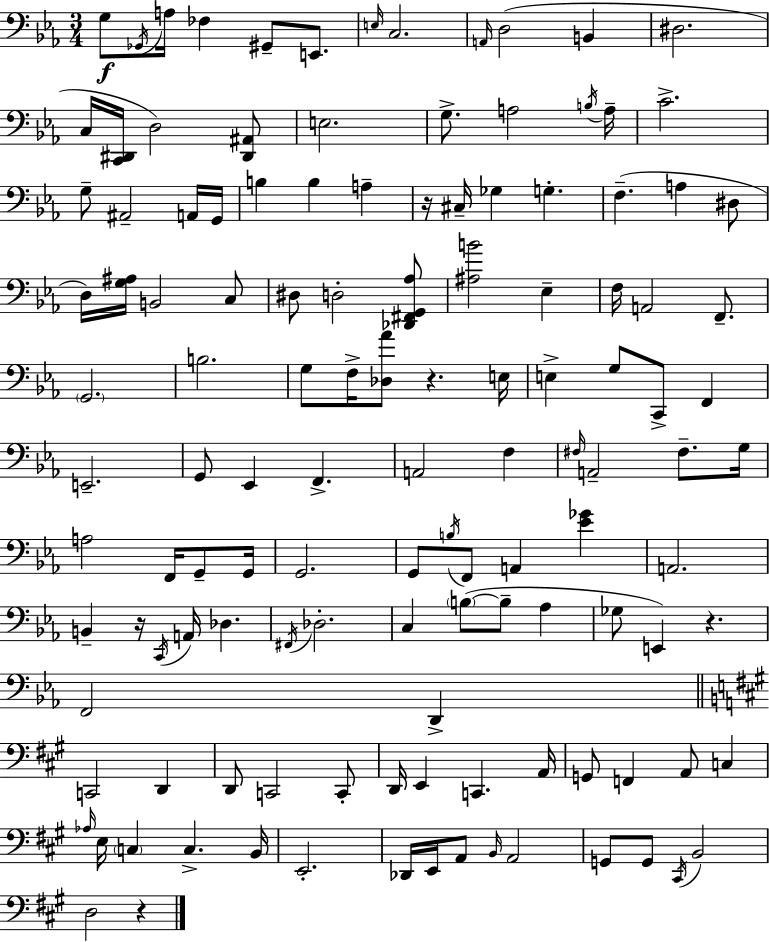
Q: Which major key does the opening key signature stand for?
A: Eb major